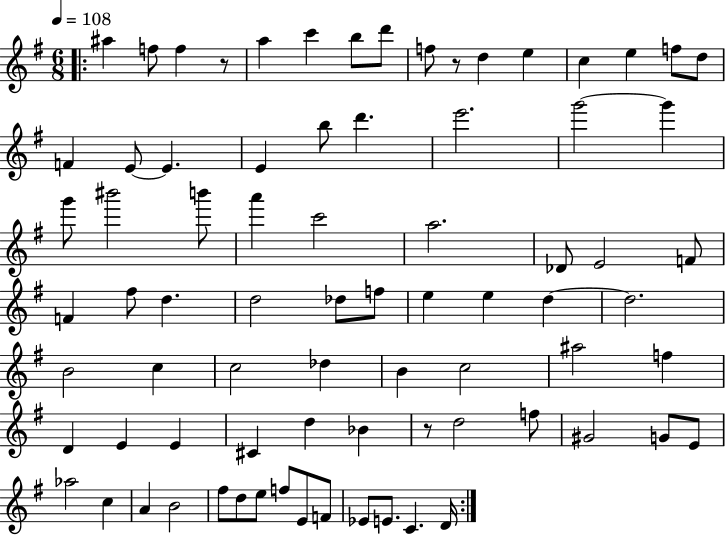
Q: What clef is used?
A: treble